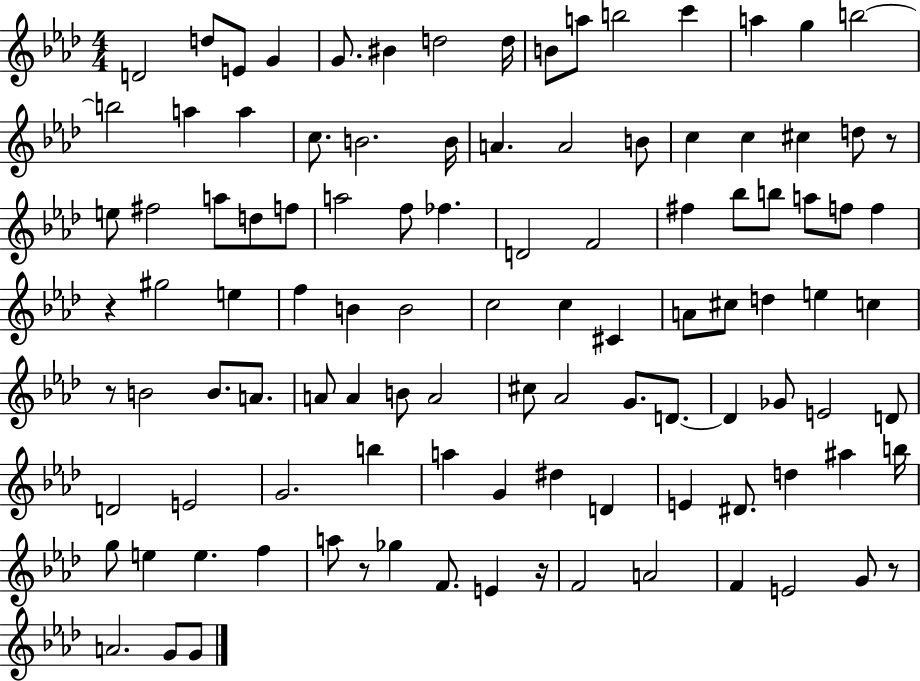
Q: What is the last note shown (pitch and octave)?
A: G4